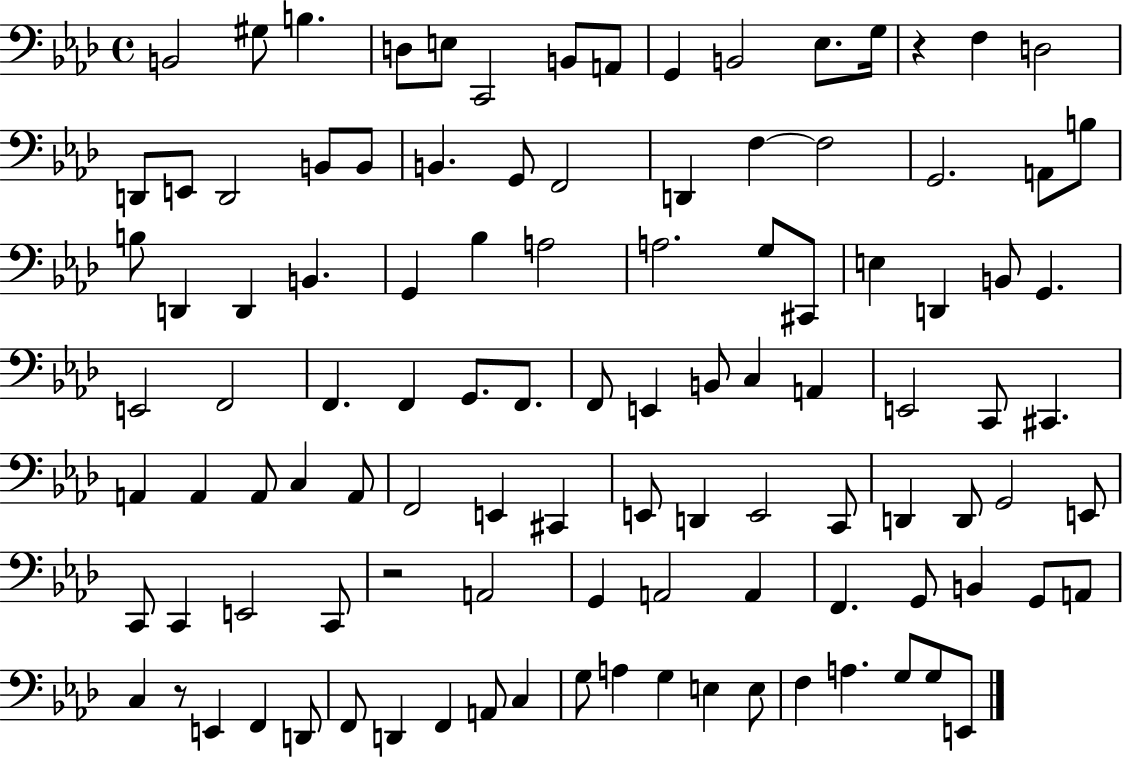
X:1
T:
M:C
L:1/8
K:Ab clef=bass
=B,,4 ^G, =B,3 | =D, =E, C,,4 =B,, =A,, | G,,2 =B,,4 E,3/2 G,/2 | z2 F,2 =D,4 |
=D,, =E,, =D,,4 =B,, =B,, | =B,,3 G,, F,,4 | =D,,2 F,2- F,4 | G,,6 =A,, =B, |
=B, =D,,2 =D,,2 =B,,3 | G,,2 B,2 =A,4 | =A,6 G, ^C,, | =E,2 =D,,2 =B,, G,,3 |
=E,,4 F,,4 | F,,3 F,,2 G,,3/2 F,,3/2 | F,, =E,,2 =B,, C,2 =A,,2 | =E,,4 C,, ^C,,3 |
=A,,2 =A,,2 =A,, C,2 =A,, | F,,4 =E,,2 ^C,,2 | =E,, =D,,2 =E,,4 C,, | =D,,2 =D,, G,,4 =E,, |
C,, C,,2 =E,,4 C,, | z4 =A,,4 | G,,2 =A,,4 =A,,2 | F,,3 G,, =B,,2 G,, =A,, |
C,2 z =E,,2 F,,2 =D,, | F,, =D,,2 F,,2 =A,, C,2 | G, =A,2 G,2 =E,2 =E, | F,2 =A,3 G, G, =E,, |]